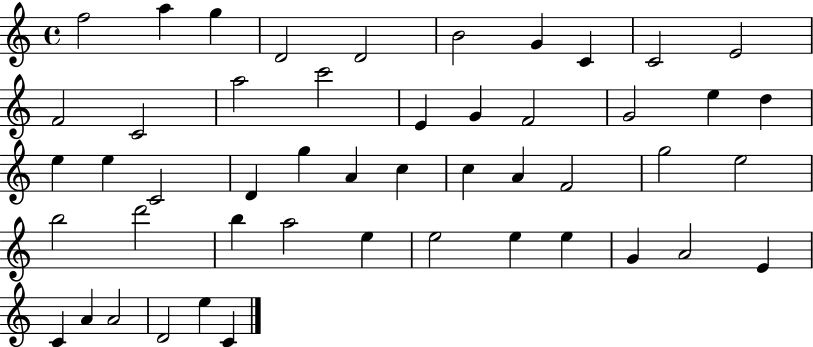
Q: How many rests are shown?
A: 0